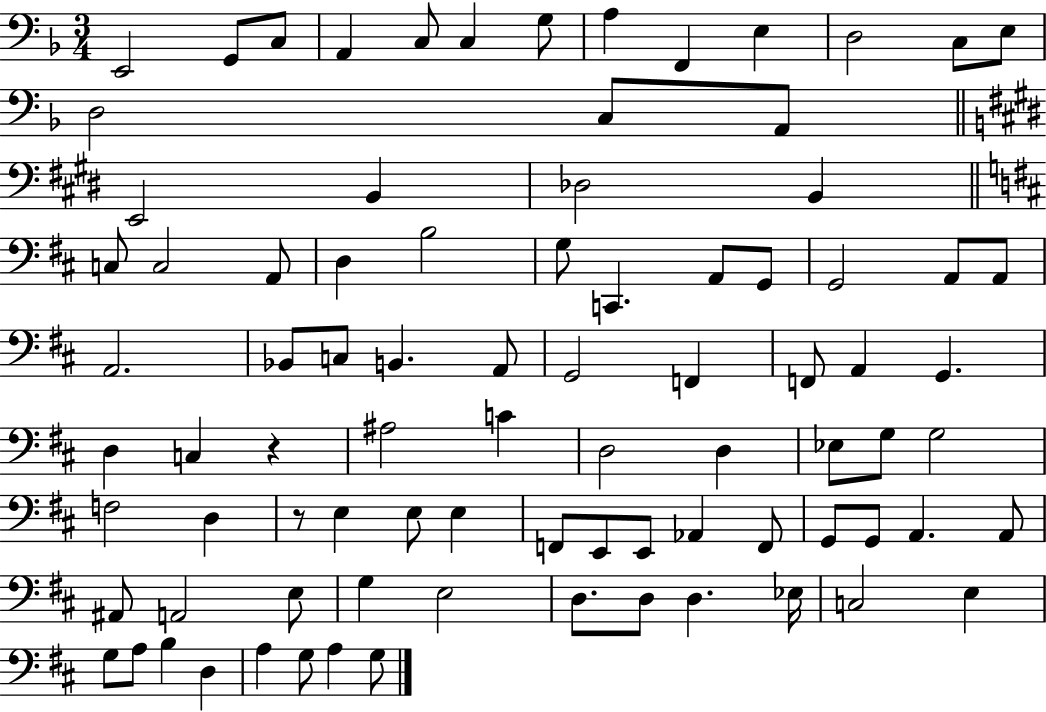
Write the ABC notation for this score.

X:1
T:
M:3/4
L:1/8
K:F clef=bass
E,,4 G,, C, | A,,2 C, C,2 G, | A,2 F,,2 E,2 | D,4 C, E, |
D,4 C, A,, ||
K:E clef=bass
E,,4 B,,2 | _D,4 B,,2 ||
K:Bm clef=bass
=C, =C,4 A,, | D,2 B,4 | G, =C,,3 A,, G,, | G,,4 A,, A,, |
A,,6 | _B,, =C, =B,,3 A,, | G,,4 =F,,2 | =F,, A,,2 G,,3 |
D,2 =C,2 z2 | ^A,4 =C2 | D,4 D,2 | _E, G, G,4 |
=F,4 D,2 | z E,2 E, E,2 | =F,, E,, E,, _A,,2 =F,, | G,, G,, A,,3 A,, |
^A,, =A,,4 E, | G,2 E,4 | D,3/2 D, D,3 _E,/2 | =C,4 E,2 |
G, A, B,2 D,2 | A,2 G, A,2 G, |]